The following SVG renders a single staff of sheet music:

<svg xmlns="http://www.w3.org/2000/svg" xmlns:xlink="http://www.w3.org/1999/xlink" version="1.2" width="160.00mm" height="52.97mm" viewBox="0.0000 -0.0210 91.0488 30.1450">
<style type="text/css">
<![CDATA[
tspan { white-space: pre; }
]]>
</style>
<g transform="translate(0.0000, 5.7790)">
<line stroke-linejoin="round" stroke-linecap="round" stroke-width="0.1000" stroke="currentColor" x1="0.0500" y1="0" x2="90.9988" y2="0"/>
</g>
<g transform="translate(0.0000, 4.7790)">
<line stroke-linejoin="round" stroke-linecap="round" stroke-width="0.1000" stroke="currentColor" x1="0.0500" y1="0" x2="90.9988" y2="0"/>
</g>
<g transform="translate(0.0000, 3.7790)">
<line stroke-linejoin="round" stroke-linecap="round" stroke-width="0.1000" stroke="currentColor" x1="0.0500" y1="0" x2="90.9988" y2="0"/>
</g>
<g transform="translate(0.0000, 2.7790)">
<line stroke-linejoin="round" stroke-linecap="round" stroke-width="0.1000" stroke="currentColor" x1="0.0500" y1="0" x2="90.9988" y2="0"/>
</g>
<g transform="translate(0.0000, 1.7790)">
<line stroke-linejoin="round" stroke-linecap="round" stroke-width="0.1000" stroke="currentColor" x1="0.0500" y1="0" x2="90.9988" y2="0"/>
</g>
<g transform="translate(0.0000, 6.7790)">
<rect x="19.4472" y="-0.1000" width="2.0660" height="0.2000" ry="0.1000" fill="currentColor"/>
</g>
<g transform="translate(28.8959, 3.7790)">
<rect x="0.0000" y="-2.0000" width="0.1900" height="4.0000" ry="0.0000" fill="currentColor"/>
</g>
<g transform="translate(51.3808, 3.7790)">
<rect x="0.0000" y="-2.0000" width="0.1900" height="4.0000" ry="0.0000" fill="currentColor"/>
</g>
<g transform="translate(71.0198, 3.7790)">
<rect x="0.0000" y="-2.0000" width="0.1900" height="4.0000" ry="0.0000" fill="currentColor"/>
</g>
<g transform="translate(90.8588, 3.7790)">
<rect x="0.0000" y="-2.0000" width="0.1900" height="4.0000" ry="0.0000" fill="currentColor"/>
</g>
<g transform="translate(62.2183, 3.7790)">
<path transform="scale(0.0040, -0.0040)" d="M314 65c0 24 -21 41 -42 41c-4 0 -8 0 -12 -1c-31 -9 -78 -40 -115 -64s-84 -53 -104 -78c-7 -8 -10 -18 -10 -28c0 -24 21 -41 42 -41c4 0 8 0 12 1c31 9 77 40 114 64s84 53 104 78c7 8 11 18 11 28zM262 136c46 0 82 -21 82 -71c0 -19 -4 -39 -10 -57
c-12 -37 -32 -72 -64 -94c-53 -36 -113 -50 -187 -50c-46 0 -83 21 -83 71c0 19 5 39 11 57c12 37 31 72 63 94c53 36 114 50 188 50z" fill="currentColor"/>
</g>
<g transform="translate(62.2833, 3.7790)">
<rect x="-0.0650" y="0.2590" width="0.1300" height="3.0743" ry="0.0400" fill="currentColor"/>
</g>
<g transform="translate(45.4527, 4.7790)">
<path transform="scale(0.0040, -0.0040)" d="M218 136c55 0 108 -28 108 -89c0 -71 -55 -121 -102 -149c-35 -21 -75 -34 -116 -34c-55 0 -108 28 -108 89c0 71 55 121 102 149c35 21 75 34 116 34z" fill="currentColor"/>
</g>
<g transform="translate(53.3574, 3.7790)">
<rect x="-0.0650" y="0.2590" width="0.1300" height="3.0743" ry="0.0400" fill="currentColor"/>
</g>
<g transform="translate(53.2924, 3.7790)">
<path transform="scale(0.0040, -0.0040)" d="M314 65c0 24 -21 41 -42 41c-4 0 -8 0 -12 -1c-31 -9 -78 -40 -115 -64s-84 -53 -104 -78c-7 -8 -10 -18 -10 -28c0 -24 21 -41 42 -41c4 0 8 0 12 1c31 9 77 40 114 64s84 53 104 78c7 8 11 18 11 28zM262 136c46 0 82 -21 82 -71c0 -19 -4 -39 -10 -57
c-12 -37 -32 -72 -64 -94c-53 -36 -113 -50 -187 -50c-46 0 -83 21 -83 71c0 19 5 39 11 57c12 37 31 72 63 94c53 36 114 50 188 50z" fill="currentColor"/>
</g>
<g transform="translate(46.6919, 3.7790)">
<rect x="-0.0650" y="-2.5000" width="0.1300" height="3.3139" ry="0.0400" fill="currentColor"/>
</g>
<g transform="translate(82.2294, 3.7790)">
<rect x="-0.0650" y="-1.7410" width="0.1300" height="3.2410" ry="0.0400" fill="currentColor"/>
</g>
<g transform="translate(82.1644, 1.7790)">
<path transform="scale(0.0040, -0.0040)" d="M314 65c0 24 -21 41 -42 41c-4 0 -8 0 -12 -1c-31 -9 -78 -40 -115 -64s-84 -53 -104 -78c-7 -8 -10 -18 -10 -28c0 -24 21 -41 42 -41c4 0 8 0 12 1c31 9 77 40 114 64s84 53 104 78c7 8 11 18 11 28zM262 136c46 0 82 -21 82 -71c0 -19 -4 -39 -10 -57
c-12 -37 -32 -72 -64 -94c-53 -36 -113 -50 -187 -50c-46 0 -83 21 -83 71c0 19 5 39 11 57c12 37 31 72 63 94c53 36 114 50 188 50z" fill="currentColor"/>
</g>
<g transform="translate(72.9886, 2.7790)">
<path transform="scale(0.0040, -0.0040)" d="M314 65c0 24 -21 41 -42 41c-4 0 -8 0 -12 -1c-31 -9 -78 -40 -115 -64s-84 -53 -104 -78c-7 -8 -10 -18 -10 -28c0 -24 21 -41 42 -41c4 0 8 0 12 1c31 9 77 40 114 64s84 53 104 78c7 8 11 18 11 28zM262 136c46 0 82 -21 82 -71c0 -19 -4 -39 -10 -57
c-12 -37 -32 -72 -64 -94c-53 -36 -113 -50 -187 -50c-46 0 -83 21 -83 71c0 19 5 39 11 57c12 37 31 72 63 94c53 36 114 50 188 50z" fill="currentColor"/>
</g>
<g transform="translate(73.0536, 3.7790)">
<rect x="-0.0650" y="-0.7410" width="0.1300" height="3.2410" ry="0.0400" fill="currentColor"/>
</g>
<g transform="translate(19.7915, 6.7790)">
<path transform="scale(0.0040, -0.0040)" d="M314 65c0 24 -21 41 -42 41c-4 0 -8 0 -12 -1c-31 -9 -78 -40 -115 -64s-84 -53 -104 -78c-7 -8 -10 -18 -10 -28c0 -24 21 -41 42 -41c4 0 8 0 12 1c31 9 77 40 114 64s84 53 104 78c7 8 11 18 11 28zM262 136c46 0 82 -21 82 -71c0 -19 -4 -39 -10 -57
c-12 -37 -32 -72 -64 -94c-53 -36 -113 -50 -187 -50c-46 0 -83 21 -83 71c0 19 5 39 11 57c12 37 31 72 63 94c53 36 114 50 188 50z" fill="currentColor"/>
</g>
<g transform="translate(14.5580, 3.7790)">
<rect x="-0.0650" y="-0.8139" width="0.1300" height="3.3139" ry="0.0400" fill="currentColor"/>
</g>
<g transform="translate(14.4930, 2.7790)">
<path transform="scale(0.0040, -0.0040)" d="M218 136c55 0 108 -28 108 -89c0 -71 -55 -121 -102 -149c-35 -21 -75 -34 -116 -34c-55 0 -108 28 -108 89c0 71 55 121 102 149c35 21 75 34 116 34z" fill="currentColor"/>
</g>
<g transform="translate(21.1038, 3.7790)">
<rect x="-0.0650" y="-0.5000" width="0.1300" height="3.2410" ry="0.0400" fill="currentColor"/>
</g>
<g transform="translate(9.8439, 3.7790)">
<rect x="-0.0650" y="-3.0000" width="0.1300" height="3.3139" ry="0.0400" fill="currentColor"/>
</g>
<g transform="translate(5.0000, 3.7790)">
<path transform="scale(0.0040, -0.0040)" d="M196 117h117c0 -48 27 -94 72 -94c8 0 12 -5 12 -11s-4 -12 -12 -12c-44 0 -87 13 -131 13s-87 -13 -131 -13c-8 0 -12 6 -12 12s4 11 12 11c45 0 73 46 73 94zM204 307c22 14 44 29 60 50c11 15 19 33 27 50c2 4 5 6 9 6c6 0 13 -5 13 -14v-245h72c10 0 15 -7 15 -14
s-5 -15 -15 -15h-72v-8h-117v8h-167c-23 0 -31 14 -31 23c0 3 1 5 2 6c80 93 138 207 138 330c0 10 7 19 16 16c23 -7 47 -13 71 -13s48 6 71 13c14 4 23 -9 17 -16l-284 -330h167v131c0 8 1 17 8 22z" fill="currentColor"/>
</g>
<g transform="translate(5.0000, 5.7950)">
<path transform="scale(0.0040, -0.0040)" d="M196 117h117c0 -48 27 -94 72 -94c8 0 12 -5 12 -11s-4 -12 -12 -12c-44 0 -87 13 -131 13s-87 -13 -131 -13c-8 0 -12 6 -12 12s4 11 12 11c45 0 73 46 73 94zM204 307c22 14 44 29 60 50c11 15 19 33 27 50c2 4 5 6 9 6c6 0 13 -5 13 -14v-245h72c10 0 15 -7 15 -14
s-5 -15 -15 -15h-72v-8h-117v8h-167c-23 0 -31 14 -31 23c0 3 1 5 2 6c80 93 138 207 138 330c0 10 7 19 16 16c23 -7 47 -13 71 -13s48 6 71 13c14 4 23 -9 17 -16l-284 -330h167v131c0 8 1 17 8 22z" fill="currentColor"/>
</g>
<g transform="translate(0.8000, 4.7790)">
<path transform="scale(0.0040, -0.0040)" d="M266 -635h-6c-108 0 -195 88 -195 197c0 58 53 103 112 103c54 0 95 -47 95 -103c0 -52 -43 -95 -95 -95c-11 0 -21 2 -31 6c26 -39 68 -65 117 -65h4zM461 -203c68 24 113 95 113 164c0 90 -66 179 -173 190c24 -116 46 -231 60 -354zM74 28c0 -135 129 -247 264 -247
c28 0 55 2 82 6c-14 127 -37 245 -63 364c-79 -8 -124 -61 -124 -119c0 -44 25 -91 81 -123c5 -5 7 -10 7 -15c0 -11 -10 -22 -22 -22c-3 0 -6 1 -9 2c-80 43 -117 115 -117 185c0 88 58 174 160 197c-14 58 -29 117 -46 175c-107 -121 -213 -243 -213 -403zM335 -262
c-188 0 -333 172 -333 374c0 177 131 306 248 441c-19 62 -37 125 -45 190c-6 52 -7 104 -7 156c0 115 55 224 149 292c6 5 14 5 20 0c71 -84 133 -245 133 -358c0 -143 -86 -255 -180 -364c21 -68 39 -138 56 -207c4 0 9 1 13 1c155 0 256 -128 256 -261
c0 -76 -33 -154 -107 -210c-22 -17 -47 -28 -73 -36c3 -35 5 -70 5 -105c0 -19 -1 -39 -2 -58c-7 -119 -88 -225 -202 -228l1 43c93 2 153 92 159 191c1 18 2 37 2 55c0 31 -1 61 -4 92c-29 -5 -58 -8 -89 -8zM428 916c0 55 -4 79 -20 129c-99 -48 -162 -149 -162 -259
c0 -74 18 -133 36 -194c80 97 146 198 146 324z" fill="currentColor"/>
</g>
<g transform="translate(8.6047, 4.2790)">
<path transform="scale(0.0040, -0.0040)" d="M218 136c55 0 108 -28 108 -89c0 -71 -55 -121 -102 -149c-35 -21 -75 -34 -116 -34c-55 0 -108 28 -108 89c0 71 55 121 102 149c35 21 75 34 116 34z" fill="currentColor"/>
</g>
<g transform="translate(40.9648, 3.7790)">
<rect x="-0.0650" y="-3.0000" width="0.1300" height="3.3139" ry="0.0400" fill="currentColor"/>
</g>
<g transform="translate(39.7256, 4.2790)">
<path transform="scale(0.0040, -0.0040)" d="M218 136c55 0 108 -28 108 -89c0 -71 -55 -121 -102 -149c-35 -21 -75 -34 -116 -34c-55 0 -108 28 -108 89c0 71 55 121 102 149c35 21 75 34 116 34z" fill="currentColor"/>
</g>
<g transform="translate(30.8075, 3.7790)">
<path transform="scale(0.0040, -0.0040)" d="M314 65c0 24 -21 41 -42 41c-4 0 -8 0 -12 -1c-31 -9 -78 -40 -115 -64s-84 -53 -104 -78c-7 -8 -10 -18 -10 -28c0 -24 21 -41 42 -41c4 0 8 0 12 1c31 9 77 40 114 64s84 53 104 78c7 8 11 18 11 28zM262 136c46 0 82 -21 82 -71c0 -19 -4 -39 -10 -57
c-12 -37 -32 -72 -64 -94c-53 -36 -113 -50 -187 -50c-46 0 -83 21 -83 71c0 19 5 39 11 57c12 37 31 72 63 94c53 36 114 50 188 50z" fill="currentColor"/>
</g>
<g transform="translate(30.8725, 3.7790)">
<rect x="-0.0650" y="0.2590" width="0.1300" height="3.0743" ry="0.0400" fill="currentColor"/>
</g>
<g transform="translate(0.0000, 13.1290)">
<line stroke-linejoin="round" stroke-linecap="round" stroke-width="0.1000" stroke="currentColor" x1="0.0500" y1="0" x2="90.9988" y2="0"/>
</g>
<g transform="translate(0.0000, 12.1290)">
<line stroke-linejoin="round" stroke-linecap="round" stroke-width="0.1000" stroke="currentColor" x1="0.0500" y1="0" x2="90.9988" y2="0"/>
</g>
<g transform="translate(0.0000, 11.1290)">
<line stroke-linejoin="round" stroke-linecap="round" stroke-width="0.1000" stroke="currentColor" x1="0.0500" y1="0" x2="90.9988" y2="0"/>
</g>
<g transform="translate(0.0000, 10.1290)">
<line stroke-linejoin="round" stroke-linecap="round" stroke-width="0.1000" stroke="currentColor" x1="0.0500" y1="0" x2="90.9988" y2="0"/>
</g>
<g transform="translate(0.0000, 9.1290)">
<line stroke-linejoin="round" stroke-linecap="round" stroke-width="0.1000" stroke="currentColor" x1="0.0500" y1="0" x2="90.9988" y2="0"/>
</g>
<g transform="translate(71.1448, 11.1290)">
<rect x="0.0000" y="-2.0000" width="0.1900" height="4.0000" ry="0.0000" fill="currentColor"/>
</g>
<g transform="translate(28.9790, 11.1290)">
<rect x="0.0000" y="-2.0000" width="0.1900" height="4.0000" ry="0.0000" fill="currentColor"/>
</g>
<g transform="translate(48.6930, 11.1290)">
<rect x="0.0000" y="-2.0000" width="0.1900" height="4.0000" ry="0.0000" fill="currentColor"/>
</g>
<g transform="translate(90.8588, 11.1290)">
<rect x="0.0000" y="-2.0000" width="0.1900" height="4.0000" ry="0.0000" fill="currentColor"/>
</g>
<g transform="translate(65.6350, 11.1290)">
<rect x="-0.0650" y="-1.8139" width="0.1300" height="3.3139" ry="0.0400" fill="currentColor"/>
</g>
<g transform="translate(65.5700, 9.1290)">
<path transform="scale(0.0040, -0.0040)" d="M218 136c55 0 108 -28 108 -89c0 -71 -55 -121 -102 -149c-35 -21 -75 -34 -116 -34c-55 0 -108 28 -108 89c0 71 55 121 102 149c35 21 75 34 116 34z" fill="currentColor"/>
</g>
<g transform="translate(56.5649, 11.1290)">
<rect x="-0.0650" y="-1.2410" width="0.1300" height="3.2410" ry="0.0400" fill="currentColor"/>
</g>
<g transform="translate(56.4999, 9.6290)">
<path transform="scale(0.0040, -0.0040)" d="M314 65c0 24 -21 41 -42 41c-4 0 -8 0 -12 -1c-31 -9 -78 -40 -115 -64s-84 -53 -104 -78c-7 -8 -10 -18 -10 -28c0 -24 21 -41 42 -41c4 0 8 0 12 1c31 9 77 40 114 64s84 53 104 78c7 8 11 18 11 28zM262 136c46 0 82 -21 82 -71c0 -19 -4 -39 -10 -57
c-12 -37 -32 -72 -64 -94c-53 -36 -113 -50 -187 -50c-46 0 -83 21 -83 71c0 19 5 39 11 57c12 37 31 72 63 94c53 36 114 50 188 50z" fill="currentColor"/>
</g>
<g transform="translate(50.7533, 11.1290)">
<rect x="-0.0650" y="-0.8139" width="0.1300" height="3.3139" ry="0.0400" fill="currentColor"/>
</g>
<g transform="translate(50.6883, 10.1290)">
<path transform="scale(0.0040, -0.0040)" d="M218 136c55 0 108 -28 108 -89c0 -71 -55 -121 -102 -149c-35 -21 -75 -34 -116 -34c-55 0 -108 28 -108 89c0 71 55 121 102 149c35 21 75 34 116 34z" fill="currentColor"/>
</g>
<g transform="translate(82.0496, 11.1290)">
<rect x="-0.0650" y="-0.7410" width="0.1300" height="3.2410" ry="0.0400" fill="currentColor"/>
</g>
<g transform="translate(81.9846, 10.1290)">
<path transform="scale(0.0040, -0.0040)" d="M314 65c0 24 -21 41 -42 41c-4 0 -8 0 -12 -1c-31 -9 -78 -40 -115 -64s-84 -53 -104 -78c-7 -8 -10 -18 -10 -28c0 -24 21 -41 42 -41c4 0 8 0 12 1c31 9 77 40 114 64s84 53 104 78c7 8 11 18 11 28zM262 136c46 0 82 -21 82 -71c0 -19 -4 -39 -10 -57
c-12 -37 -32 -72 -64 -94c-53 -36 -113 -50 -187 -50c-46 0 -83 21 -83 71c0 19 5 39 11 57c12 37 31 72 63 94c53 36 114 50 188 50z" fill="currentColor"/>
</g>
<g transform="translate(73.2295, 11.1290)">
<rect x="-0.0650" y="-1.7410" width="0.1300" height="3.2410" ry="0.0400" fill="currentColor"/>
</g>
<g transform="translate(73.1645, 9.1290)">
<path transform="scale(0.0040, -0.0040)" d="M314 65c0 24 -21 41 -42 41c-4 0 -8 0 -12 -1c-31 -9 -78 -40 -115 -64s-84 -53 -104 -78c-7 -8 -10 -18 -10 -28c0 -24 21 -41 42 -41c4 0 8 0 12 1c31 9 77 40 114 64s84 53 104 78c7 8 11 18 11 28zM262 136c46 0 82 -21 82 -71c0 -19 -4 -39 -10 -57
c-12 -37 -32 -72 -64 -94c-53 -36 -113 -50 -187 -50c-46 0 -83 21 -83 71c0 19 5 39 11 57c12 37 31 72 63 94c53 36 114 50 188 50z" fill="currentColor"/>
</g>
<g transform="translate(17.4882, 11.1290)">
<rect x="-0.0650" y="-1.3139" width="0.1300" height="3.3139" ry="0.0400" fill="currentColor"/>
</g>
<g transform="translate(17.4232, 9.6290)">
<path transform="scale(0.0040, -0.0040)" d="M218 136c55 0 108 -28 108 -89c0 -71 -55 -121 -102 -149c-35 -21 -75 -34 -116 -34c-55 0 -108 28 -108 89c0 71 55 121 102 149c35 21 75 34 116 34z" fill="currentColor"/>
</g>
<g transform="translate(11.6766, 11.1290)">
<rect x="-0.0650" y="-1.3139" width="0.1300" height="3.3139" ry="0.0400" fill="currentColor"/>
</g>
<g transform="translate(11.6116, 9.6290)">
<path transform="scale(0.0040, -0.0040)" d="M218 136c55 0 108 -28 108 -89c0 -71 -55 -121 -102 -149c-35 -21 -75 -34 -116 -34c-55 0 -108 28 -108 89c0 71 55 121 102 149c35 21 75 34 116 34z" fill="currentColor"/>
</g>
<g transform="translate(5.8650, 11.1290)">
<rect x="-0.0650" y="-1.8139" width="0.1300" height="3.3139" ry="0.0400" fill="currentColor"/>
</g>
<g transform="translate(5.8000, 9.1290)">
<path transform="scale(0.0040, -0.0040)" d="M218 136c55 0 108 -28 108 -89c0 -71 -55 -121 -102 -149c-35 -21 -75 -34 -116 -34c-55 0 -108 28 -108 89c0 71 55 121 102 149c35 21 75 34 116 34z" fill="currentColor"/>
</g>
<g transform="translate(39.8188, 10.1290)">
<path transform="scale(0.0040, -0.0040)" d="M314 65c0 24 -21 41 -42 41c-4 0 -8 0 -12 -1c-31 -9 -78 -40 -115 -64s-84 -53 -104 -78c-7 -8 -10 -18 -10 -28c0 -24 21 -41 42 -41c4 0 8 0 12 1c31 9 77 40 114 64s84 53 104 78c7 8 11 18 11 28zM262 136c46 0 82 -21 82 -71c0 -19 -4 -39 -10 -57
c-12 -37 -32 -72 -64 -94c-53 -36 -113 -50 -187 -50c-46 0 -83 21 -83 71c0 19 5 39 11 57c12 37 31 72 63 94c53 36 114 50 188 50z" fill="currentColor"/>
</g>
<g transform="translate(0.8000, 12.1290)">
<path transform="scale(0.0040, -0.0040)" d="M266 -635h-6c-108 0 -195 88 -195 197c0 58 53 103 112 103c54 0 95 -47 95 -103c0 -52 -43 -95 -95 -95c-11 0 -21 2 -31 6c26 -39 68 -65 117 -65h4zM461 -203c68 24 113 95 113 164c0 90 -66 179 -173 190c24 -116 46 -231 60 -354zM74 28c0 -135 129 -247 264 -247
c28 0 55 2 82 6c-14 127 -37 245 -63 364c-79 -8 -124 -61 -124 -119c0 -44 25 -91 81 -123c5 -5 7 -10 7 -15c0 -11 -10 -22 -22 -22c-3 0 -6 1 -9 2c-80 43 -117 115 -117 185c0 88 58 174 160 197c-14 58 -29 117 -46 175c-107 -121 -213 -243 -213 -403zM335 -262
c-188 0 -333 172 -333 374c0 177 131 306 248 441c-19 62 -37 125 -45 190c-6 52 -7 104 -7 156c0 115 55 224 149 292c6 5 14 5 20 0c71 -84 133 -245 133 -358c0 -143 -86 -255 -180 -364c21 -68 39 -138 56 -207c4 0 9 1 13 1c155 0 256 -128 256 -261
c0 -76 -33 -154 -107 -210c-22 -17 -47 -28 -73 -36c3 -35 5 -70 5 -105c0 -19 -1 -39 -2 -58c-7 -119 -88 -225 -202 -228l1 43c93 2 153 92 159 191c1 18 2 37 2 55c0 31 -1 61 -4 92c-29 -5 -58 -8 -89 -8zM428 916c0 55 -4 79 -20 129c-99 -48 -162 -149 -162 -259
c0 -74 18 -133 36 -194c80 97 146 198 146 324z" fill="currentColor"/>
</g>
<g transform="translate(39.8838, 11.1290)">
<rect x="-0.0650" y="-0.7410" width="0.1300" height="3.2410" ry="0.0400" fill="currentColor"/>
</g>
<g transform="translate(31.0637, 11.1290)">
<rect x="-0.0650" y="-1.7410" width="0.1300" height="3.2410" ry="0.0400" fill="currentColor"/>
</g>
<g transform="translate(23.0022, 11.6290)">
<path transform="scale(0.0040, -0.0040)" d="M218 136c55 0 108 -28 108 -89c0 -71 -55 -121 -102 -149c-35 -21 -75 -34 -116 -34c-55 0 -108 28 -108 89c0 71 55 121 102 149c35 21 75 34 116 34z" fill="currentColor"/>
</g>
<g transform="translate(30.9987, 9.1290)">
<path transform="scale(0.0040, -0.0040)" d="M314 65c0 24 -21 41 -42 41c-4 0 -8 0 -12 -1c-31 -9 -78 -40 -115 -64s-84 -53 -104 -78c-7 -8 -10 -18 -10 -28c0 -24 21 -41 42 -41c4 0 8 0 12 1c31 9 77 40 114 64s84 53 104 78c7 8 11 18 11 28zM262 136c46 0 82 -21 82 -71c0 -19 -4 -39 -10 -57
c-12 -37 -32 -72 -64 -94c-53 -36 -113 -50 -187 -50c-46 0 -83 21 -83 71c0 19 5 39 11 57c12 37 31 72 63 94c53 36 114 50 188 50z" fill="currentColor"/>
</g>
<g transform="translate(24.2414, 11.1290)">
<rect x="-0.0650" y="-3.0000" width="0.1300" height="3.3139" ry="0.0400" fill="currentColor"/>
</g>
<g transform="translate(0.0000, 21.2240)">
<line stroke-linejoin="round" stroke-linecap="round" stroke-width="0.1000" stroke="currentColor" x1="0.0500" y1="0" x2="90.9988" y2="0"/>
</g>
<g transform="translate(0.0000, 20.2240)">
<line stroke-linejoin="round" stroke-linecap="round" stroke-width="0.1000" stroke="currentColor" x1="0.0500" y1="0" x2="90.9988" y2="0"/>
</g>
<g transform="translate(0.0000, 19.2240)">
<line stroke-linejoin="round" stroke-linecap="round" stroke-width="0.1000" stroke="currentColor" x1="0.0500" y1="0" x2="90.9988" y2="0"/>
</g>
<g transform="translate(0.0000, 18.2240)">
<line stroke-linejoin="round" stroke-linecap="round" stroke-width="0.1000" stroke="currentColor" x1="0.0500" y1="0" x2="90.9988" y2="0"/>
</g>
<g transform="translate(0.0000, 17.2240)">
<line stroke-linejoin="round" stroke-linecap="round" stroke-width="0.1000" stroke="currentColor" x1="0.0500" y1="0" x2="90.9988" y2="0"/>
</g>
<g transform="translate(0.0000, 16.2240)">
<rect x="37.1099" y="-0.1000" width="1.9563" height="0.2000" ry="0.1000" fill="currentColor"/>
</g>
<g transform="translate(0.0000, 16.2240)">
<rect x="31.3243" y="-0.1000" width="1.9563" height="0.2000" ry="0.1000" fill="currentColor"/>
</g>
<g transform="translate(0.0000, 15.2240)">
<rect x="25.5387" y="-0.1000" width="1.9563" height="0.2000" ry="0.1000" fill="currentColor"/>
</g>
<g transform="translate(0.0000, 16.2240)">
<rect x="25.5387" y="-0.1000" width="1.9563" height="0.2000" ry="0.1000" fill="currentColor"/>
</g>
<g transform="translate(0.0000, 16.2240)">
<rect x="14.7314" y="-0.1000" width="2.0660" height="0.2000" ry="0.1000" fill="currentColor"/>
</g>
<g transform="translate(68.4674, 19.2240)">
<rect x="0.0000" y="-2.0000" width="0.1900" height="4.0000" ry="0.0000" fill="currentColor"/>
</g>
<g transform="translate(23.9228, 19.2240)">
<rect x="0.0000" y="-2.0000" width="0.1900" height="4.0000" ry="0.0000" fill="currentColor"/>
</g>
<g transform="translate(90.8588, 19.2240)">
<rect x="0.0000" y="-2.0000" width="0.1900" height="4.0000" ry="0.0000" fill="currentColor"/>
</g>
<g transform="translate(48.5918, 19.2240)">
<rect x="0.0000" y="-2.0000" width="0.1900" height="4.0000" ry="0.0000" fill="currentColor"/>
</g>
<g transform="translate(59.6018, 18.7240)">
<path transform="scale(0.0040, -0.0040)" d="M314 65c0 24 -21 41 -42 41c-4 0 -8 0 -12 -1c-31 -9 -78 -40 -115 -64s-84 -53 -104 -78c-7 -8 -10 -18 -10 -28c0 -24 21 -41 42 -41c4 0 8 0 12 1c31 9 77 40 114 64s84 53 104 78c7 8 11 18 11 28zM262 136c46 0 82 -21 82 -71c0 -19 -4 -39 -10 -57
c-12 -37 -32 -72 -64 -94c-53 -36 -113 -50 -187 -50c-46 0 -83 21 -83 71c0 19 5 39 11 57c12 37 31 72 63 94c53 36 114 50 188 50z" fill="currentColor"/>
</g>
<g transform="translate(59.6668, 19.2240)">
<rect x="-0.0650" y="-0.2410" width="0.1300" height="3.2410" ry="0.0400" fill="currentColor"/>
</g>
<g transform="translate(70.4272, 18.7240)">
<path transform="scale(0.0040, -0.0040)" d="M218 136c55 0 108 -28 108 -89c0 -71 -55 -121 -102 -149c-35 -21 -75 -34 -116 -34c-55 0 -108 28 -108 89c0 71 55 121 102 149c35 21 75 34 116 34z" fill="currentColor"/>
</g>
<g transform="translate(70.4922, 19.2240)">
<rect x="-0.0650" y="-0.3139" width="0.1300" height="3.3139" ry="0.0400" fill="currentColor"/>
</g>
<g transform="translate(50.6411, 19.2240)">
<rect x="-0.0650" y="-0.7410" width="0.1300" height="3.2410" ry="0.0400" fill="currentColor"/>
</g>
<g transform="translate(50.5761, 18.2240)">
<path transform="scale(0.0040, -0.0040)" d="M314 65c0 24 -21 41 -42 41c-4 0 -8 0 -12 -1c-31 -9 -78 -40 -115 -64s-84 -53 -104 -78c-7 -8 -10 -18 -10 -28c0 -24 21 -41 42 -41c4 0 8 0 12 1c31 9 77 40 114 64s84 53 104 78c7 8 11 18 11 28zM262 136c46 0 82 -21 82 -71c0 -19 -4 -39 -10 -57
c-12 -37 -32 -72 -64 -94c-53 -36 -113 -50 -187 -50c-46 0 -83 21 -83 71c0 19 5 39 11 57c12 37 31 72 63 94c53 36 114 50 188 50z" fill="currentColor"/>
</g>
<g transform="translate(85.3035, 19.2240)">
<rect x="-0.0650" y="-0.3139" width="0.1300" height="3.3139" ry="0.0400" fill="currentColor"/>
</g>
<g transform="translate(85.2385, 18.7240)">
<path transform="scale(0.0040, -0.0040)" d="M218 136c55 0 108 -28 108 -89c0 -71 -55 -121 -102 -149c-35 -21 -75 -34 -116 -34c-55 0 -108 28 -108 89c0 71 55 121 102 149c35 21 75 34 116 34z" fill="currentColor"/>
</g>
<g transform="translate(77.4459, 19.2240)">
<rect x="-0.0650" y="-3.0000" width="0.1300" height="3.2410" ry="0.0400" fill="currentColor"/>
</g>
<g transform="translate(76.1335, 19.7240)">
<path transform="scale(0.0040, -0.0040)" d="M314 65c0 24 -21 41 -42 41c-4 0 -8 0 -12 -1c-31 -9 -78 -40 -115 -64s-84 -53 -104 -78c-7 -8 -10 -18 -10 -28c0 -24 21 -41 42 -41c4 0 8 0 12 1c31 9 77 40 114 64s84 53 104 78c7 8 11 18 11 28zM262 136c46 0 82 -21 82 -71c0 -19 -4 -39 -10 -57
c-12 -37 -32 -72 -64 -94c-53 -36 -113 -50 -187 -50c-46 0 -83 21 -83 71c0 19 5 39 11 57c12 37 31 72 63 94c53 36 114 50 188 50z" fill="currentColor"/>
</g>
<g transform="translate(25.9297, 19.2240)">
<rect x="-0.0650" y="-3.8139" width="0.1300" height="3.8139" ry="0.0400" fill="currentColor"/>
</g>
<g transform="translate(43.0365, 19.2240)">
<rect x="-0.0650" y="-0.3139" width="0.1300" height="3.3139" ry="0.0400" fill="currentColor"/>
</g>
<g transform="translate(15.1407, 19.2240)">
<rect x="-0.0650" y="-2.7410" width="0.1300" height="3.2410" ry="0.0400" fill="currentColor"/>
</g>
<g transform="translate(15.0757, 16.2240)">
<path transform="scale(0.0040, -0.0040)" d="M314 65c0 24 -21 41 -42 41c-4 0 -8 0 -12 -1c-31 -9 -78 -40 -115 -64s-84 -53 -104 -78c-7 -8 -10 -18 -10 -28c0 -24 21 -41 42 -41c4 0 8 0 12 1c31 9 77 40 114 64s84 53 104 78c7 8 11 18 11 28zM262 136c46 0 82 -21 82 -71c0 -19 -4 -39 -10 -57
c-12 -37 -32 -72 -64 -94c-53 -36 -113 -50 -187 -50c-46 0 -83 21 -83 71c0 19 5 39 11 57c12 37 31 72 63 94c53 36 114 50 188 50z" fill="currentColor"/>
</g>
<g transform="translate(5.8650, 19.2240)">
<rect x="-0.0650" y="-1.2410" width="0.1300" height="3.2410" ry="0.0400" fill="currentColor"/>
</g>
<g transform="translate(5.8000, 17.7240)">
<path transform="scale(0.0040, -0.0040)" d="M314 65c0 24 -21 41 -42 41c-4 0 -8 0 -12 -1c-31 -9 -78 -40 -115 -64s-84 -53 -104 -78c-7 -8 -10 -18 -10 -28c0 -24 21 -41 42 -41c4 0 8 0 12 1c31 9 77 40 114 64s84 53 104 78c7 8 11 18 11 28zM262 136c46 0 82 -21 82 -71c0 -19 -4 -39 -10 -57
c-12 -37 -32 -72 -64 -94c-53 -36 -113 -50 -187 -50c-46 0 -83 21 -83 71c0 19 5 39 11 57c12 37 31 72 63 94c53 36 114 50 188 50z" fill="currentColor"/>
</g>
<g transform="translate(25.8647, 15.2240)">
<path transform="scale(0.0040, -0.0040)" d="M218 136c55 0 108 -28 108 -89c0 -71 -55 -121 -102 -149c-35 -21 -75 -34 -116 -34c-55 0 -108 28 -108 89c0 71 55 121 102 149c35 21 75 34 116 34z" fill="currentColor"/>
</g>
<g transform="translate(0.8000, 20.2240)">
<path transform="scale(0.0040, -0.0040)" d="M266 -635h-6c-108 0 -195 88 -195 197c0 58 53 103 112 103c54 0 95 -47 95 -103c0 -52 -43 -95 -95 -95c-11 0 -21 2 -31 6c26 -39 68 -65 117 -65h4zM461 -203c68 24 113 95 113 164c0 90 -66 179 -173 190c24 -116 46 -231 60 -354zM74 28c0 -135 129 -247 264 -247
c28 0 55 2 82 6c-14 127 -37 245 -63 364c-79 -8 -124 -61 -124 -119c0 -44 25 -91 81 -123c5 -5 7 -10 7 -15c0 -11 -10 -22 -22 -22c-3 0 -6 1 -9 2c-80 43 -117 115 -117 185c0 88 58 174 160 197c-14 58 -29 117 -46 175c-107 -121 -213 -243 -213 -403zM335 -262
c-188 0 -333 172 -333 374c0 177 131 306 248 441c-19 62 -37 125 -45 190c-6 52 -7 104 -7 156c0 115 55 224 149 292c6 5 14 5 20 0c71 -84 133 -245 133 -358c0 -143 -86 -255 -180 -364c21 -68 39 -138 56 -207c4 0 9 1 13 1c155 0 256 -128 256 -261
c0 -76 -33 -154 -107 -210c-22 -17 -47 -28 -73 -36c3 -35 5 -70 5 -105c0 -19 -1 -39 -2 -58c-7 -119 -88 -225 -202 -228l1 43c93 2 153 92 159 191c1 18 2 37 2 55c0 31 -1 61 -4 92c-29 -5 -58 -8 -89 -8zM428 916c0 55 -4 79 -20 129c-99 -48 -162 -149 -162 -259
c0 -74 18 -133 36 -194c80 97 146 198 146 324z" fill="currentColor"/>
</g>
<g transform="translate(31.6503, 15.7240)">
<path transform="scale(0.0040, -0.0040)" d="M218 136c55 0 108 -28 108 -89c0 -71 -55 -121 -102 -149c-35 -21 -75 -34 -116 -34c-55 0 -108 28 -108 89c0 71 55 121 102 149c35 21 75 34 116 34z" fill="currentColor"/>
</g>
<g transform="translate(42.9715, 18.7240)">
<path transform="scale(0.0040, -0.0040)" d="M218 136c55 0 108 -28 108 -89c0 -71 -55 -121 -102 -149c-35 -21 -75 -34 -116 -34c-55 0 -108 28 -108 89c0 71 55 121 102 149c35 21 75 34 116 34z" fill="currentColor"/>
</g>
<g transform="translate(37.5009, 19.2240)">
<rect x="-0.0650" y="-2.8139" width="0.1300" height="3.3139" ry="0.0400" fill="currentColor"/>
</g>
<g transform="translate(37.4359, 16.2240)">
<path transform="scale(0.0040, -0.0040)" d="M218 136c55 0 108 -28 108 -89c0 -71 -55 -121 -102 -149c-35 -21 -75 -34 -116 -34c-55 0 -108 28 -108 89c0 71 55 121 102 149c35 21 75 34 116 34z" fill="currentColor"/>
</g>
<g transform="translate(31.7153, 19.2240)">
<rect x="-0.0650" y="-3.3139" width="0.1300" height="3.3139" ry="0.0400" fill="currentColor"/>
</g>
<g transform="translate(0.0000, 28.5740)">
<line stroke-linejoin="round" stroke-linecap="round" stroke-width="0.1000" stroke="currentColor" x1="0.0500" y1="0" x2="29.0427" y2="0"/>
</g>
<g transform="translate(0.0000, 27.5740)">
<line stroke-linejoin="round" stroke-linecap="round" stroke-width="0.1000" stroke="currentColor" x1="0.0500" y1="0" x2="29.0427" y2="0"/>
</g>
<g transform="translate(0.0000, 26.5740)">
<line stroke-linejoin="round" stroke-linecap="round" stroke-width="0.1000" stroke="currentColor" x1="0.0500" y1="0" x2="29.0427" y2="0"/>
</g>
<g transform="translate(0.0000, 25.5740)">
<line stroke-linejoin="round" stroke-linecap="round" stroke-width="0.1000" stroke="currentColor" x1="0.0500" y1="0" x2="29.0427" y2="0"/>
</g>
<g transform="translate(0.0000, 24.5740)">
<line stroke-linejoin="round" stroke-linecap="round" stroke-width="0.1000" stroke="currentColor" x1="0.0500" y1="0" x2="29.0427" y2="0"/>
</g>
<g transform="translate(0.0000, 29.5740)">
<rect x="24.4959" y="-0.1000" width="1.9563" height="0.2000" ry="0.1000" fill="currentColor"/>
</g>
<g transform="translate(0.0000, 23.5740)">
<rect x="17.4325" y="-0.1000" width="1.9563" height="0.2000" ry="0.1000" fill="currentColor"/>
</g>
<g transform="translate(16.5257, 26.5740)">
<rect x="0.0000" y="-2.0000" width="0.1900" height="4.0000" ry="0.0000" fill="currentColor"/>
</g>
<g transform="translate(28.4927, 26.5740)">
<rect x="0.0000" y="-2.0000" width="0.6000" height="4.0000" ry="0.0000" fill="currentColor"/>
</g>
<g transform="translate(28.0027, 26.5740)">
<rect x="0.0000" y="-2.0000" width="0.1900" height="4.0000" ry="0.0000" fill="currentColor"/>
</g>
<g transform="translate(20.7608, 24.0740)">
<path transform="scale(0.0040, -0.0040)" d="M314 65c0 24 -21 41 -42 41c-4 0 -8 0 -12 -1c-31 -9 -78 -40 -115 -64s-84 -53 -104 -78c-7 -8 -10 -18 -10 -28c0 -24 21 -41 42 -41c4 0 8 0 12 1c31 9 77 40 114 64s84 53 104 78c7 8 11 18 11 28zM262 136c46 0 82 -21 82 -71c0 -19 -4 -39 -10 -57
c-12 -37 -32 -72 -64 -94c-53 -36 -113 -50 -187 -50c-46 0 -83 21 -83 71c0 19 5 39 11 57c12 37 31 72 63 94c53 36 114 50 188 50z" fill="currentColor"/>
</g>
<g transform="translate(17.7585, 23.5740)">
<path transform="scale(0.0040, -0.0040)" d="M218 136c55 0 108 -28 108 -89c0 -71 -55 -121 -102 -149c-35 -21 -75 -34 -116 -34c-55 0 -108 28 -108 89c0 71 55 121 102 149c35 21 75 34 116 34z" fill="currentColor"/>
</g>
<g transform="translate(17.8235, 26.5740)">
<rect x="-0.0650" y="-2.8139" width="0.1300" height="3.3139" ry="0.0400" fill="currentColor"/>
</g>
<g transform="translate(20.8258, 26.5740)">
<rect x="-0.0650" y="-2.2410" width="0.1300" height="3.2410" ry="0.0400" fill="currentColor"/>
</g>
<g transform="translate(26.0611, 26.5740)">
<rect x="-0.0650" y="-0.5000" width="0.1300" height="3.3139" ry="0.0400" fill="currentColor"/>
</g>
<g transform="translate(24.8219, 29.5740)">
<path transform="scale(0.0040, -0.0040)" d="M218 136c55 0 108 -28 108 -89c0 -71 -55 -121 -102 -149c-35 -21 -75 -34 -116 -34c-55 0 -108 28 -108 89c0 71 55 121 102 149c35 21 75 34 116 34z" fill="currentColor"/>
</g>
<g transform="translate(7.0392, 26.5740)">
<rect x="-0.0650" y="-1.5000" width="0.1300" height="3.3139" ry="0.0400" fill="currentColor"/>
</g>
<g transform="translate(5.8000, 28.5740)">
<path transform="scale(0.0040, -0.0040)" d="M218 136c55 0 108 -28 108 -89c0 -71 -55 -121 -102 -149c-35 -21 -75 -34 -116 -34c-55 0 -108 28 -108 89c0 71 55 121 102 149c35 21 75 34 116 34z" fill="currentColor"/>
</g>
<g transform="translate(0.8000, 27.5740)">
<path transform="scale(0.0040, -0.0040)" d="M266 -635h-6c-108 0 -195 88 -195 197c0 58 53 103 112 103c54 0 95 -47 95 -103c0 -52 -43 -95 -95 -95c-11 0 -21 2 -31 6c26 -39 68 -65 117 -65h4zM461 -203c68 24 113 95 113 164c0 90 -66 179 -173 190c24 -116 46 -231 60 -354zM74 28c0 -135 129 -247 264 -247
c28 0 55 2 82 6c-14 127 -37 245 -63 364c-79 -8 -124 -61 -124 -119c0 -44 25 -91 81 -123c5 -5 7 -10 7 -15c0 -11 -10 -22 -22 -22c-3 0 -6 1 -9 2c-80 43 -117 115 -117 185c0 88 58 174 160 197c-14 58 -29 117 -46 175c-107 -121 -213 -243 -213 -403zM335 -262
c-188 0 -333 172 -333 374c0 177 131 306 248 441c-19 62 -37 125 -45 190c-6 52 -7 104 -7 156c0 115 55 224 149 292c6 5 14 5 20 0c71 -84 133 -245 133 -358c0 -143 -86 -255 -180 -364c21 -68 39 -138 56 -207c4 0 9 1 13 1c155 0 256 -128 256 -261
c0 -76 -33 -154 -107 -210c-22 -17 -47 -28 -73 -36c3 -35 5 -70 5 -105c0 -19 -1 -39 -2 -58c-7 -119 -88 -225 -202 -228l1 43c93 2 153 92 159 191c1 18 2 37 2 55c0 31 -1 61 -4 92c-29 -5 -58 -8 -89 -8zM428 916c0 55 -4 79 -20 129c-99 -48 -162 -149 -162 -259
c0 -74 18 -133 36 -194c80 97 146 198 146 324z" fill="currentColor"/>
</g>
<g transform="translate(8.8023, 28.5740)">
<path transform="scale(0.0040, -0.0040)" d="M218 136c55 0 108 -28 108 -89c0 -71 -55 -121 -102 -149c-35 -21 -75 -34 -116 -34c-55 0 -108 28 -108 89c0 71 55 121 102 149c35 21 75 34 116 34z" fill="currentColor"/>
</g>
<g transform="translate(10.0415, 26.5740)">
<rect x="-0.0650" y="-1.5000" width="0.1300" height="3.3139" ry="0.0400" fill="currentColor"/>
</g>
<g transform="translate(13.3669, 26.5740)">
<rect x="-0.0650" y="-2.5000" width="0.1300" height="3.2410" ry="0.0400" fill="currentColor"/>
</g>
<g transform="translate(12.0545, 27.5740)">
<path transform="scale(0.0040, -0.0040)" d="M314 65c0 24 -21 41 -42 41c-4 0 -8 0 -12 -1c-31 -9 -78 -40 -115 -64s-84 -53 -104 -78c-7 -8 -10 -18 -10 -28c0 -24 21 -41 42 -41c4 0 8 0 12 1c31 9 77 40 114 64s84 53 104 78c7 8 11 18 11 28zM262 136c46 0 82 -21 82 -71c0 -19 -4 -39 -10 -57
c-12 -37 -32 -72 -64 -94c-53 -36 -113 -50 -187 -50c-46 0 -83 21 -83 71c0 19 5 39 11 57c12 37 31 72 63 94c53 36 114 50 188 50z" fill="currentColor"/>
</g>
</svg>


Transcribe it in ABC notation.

X:1
T:
M:4/4
L:1/8
K:C
A2 d2 C4 | B4 A2 G2 | B4 B4 | d4 f4 |
f2 e2 e2 A2 | f4 d4 | d2 e4 f2 | f4 d4 |
e4 a4 | c'2 b2 a2 c2 | d4 c4 | c2 A4 c2 |
E2 E2 G4 | a2 g4 C2 |]